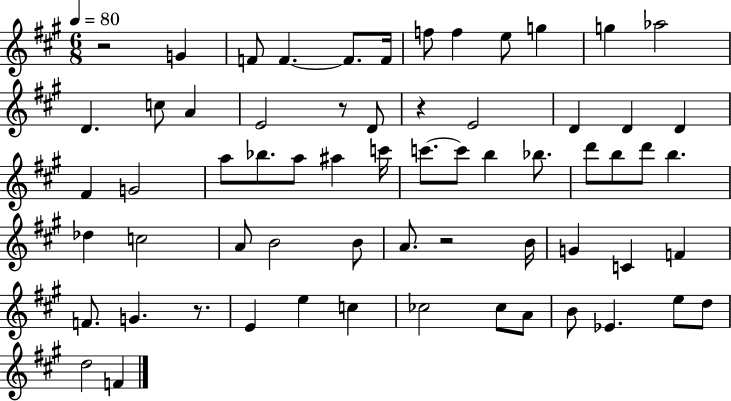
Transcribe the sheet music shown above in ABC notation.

X:1
T:
M:6/8
L:1/8
Q:1/4=80
K:A
z4 =G2 | =F =F3- =F3/2 =F/2 | =f =f2 e =g2 | =g2 _a4 |
D3 =c A2 | E4 z D | z2 E4 | D2 D2 D2 |
F2 =G4 | a _b3/2 a ^a2 =c'/2 | =c'3/2- =c' b2 _b3/2 | d' b d' b3 |
_d2 =c4 | A B4 B | A3/2 z4 B/2 | =G2 =C2 =F2 |
=F3/2 =G3 z3/2 | E2 e2 =c2 | _c4 _c A | B _E3 =e d |
d4 =F2 |]